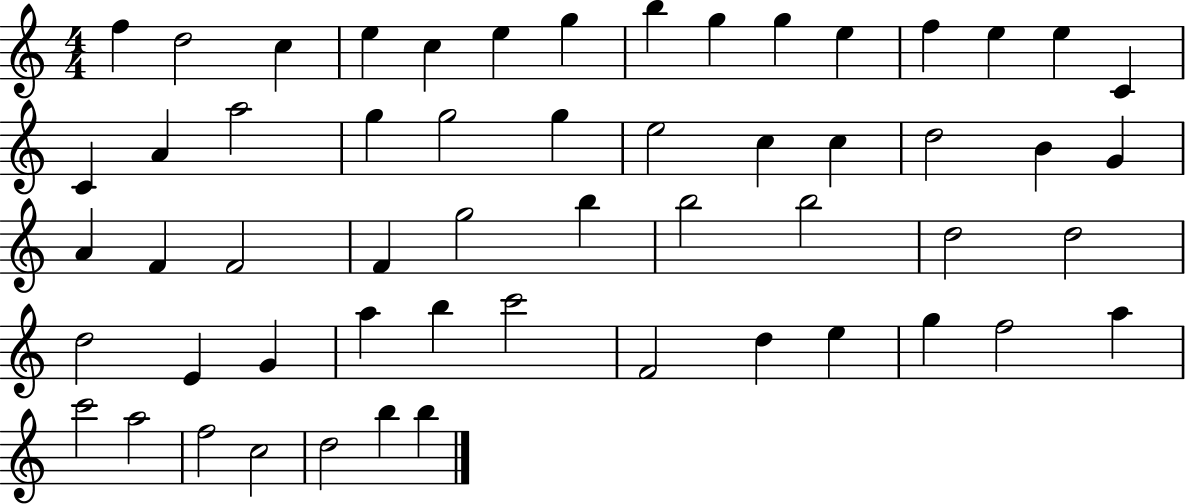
X:1
T:
M:4/4
L:1/8
K:C
f2 d4 c2 | e2 c2 e2 g2 | b2 g2 g2 e2 | f2 e2 e2 C2 |
C2 A2 a4 | g2 g4 g2 | e4 c2 c2 | d4 B2 G2 |
A2 F2 F4 | F2 g4 b2 | b4 b4 | d4 d4 |
d4 E2 G2 | a2 b2 c'4 | F4 d2 e2 | g2 f4 a2 |
c'4 a4 | f4 c4 | d4 b2 b2 |]